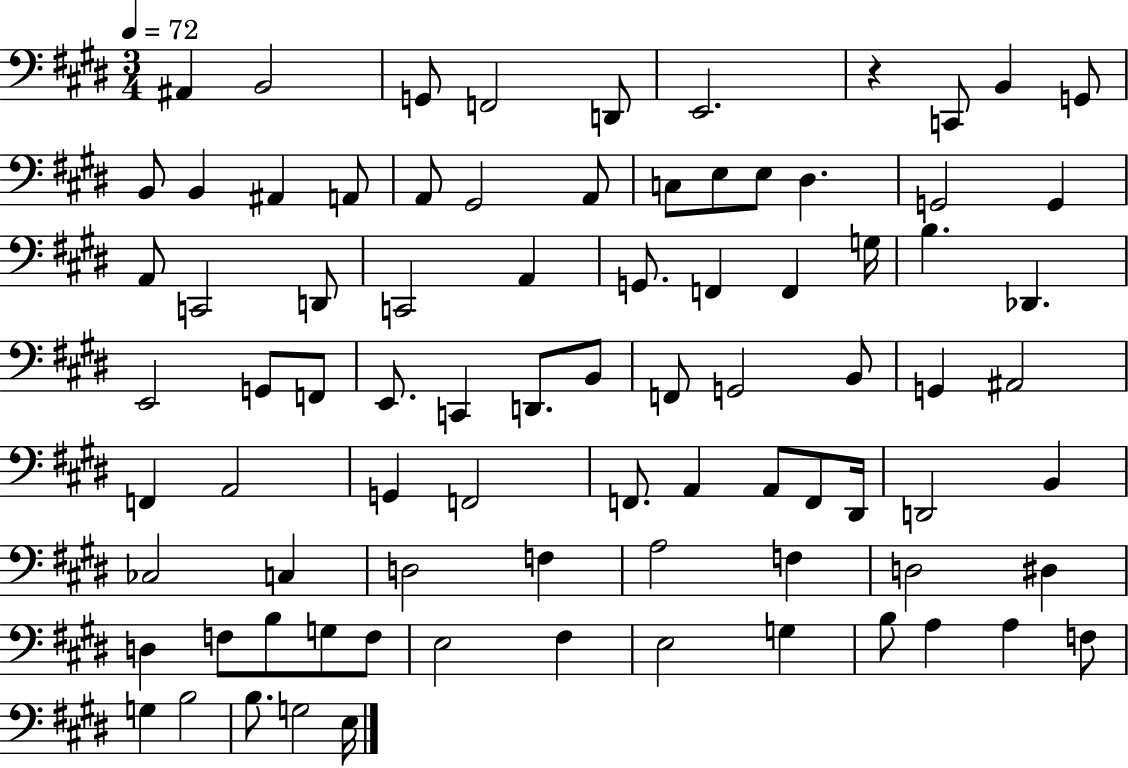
{
  \clef bass
  \numericTimeSignature
  \time 3/4
  \key e \major
  \tempo 4 = 72
  ais,4 b,2 | g,8 f,2 d,8 | e,2. | r4 c,8 b,4 g,8 | \break b,8 b,4 ais,4 a,8 | a,8 gis,2 a,8 | c8 e8 e8 dis4. | g,2 g,4 | \break a,8 c,2 d,8 | c,2 a,4 | g,8. f,4 f,4 g16 | b4. des,4. | \break e,2 g,8 f,8 | e,8. c,4 d,8. b,8 | f,8 g,2 b,8 | g,4 ais,2 | \break f,4 a,2 | g,4 f,2 | f,8. a,4 a,8 f,8 dis,16 | d,2 b,4 | \break ces2 c4 | d2 f4 | a2 f4 | d2 dis4 | \break d4 f8 b8 g8 f8 | e2 fis4 | e2 g4 | b8 a4 a4 f8 | \break g4 b2 | b8. g2 e16 | \bar "|."
}